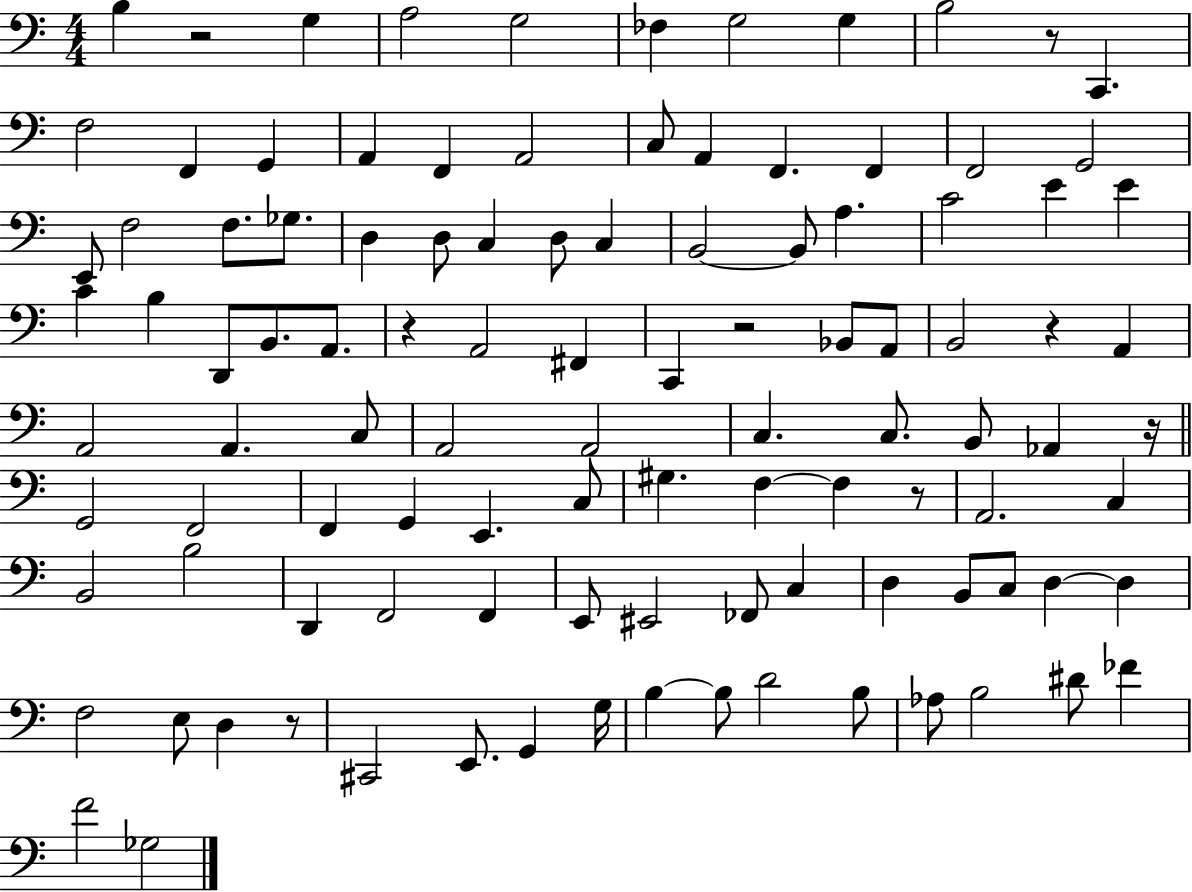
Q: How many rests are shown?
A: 8